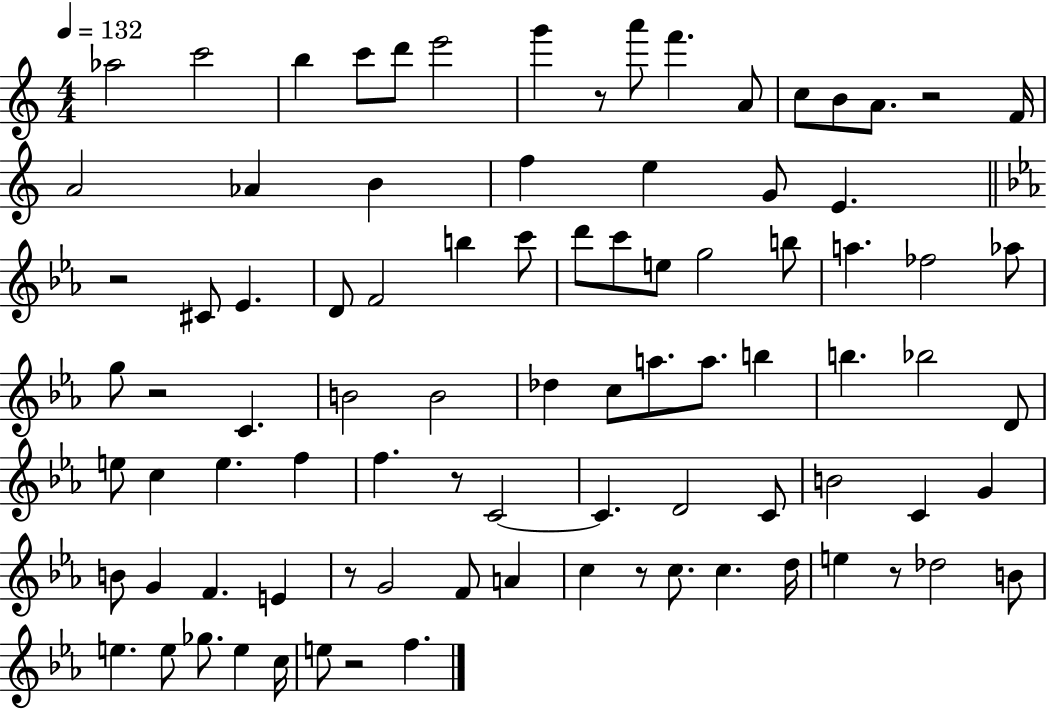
X:1
T:
M:4/4
L:1/8
Q:1/4=132
K:C
_a4 c'4 | b2 c' d' e'4 | g'2 z a' f'3 A | c B A3/2 z4 F/2 |
A4 _A2 B2 | f2 e2 G E3 ||
K:Eb
z4 ^C E3 | D F4 =b2 c' | d' c' =e g4 =b | =a3 _f4 _a |
g z4 C3 | =B4 =B4 | _d2 c =a3/2 =a3/2 =b2 | =b3 _b4 D |
=e c2 =e3 f2 | f3 z C4- | C3 D4 C | =B4 C2 G2 |
=B G2 F3 =E2 | z G4 F =A2 | c2 z c3/2 c3 d/2 | =e2 z _d4 =B |
=e3 =e _g3/2 =e2 c/2 | =e z4 f3 |]